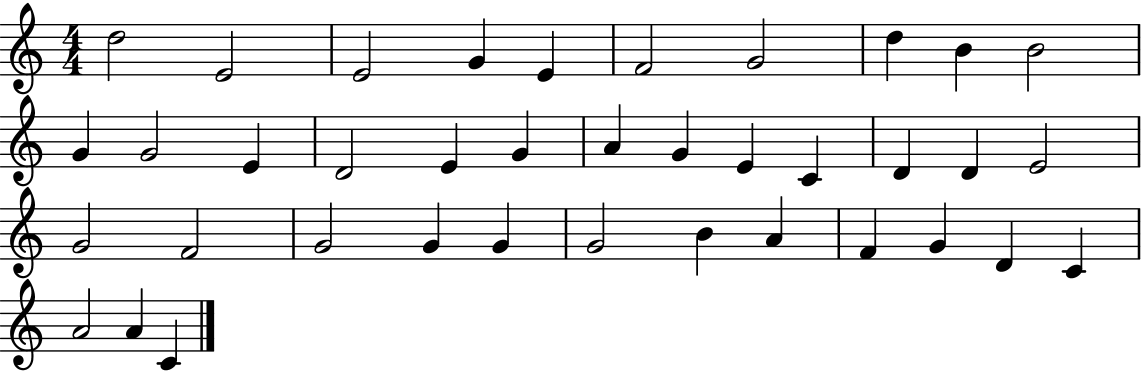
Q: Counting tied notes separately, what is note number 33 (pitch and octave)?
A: G4